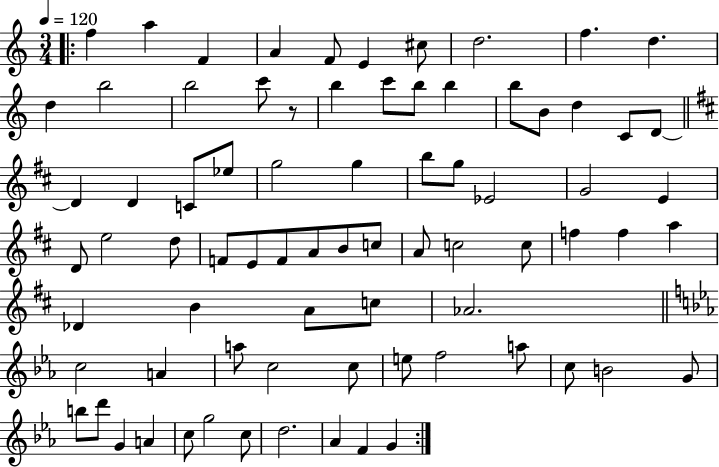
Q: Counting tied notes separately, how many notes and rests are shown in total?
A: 77